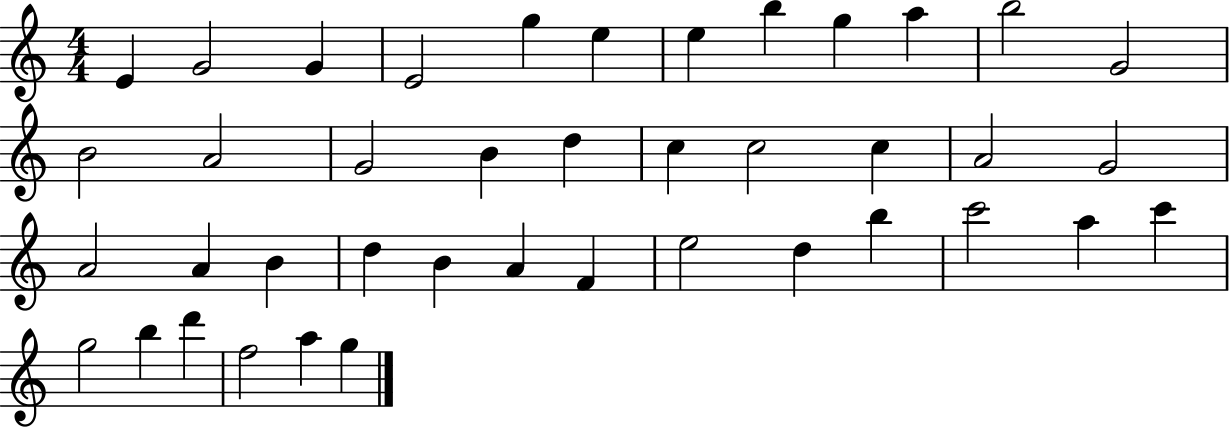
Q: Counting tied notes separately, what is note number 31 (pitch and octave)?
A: D5